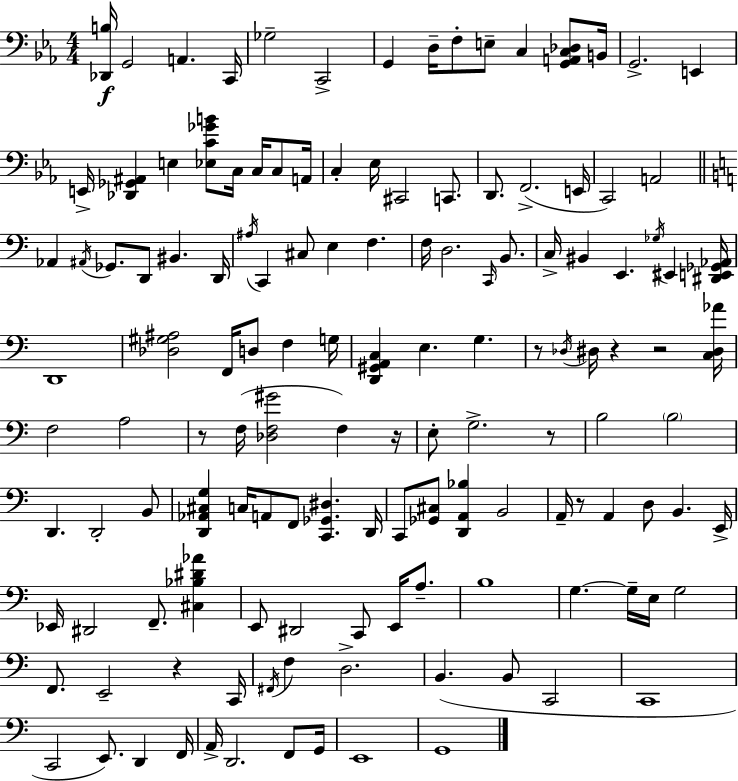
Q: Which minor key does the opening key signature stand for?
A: C minor